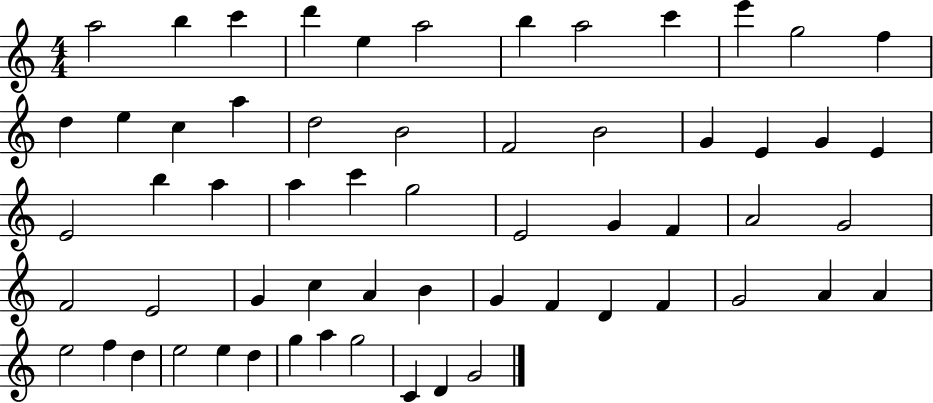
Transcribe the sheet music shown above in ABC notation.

X:1
T:
M:4/4
L:1/8
K:C
a4 b2 c'2 | d'2 e2 a4 | b2 a4 c'2 | e'2 g4 f2 |
d2 e2 c2 a2 | d4 B4 | F4 B4 | G2 E2 G2 E2 |
E4 b2 a2 | a2 c'2 g4 | E4 G2 F2 | A4 G4 |
F4 E4 | G2 c2 A2 B2 | G2 F2 D2 F2 | G4 A2 A2 |
e4 f2 d2 | e4 e2 d2 | g2 a2 g4 | C2 D2 G4 |]